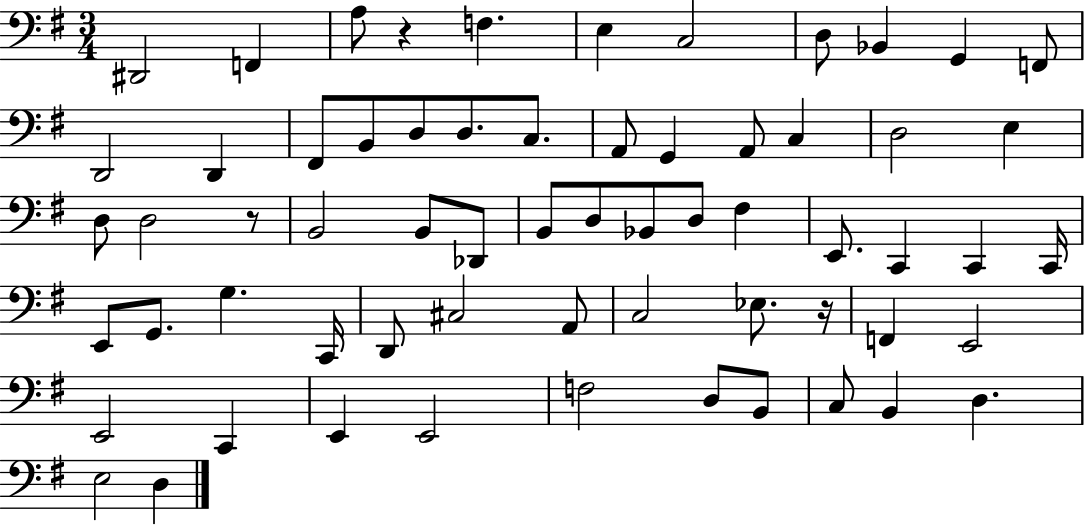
D#2/h F2/q A3/e R/q F3/q. E3/q C3/h D3/e Bb2/q G2/q F2/e D2/h D2/q F#2/e B2/e D3/e D3/e. C3/e. A2/e G2/q A2/e C3/q D3/h E3/q D3/e D3/h R/e B2/h B2/e Db2/e B2/e D3/e Bb2/e D3/e F#3/q E2/e. C2/q C2/q C2/s E2/e G2/e. G3/q. C2/s D2/e C#3/h A2/e C3/h Eb3/e. R/s F2/q E2/h E2/h C2/q E2/q E2/h F3/h D3/e B2/e C3/e B2/q D3/q. E3/h D3/q